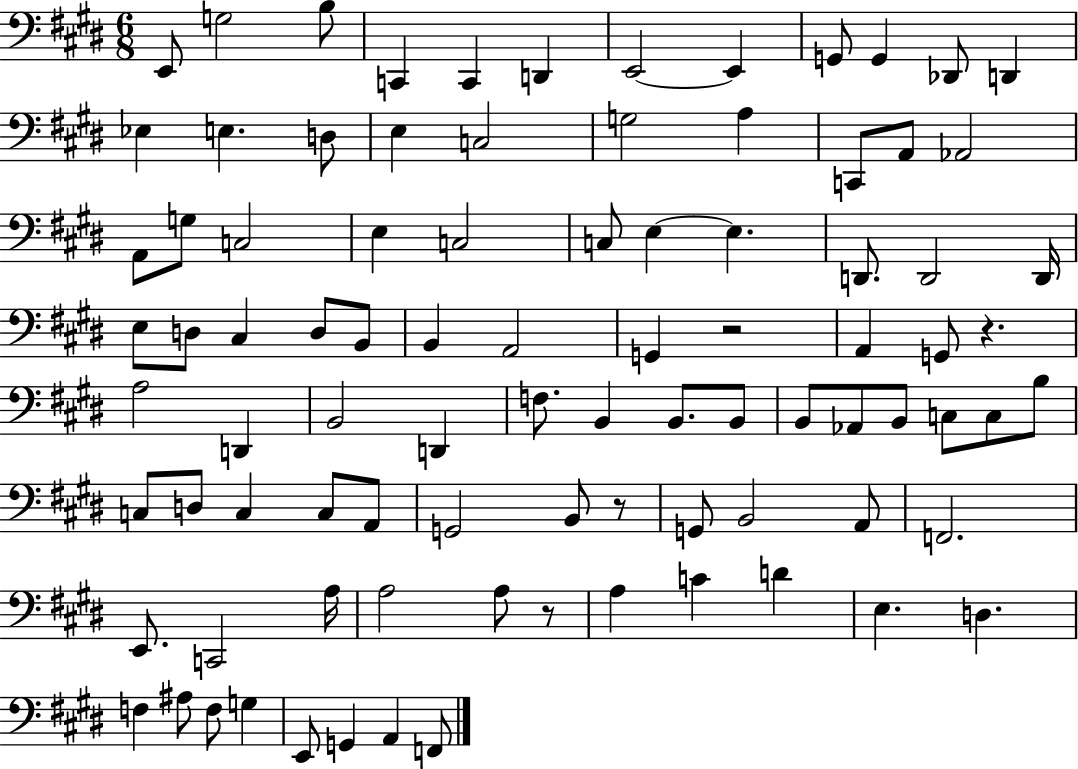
E2/e G3/h B3/e C2/q C2/q D2/q E2/h E2/q G2/e G2/q Db2/e D2/q Eb3/q E3/q. D3/e E3/q C3/h G3/h A3/q C2/e A2/e Ab2/h A2/e G3/e C3/h E3/q C3/h C3/e E3/q E3/q. D2/e. D2/h D2/s E3/e D3/e C#3/q D3/e B2/e B2/q A2/h G2/q R/h A2/q G2/e R/q. A3/h D2/q B2/h D2/q F3/e. B2/q B2/e. B2/e B2/e Ab2/e B2/e C3/e C3/e B3/e C3/e D3/e C3/q C3/e A2/e G2/h B2/e R/e G2/e B2/h A2/e F2/h. E2/e. C2/h A3/s A3/h A3/e R/e A3/q C4/q D4/q E3/q. D3/q. F3/q A#3/e F3/e G3/q E2/e G2/q A2/q F2/e